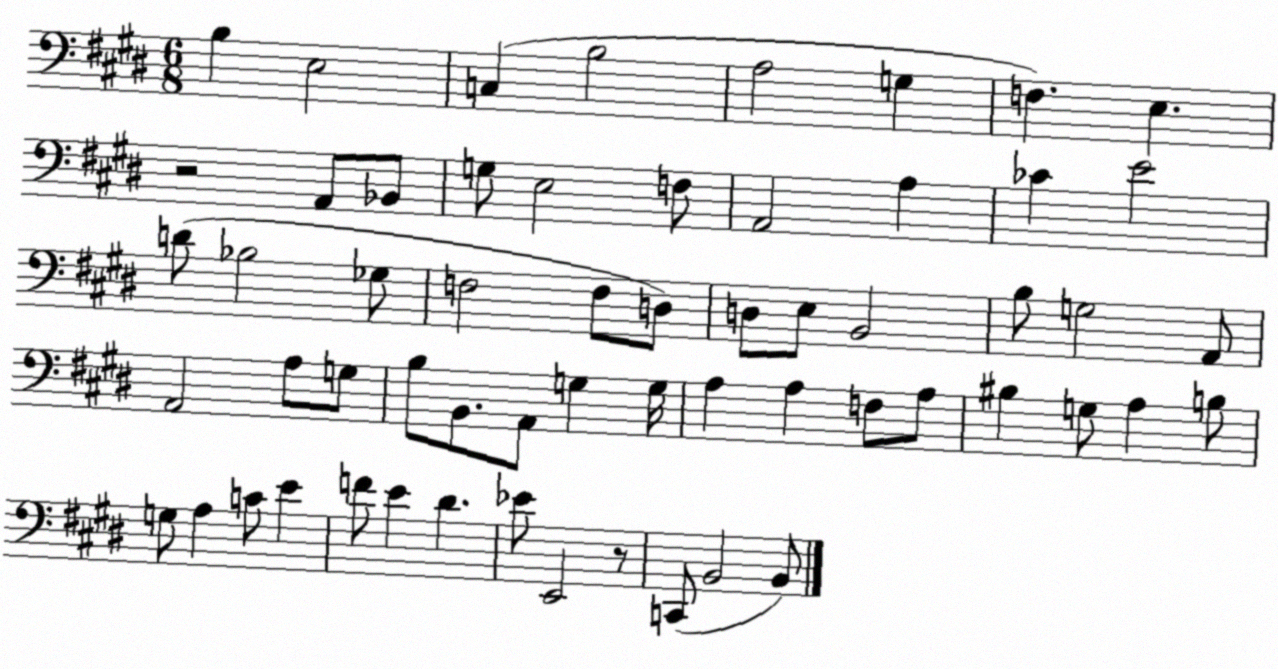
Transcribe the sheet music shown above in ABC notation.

X:1
T:
M:6/8
L:1/8
K:E clef=bass
B,2 E,4 | (=C,2 B,4 | A,4 =G,2 | =F,3) E,3 |
z4 A,, _B,, | =G, E,4 =F, | A,,4 A,2 | _C2 E4 |
(=D _B,4 _G, | =F,4 =F, =D,) | =D, E, B,,4 | B, =G,4 A,, |
A,,4 A, =G, | B, B,,3/2 A,, =G,2 =G,/2 | A,2 A,2 =F, A, | ^B,2 =G, A,2 =B, |
=G, A,2 =C E2 | =F E2 D3 | _E =E,,4 z | (=C,, B,,4 B,,) |]